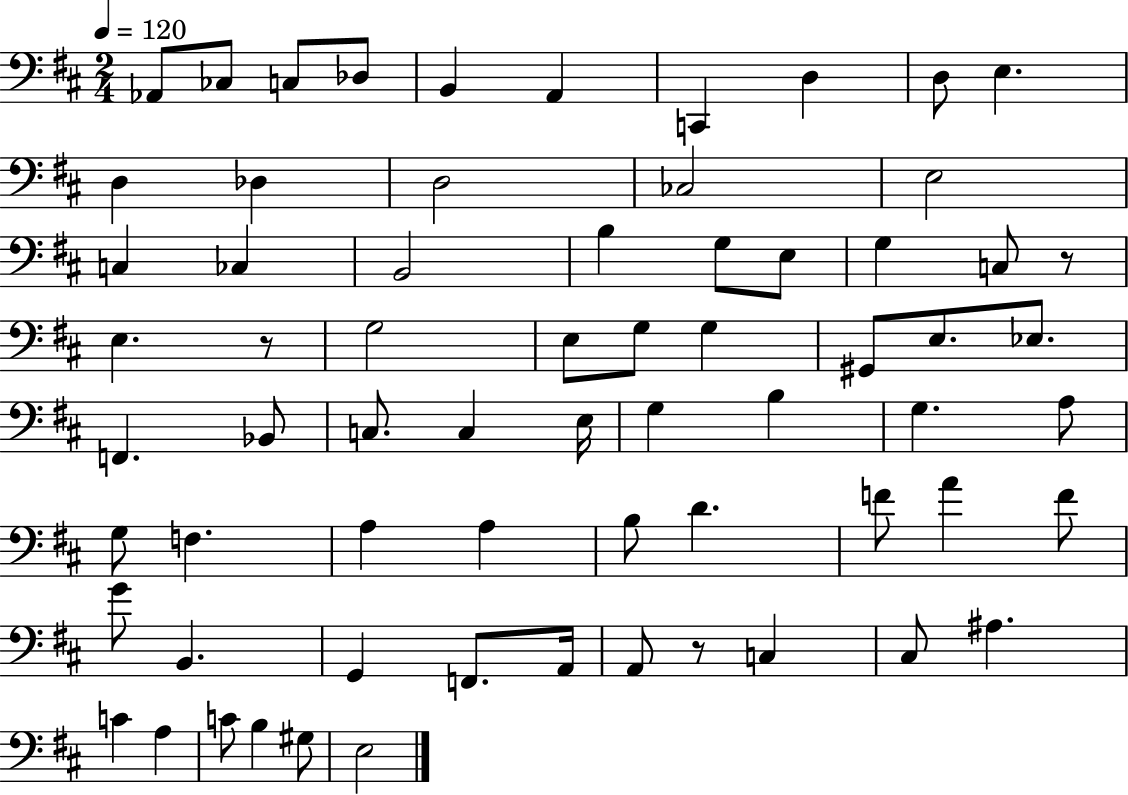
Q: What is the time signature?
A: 2/4